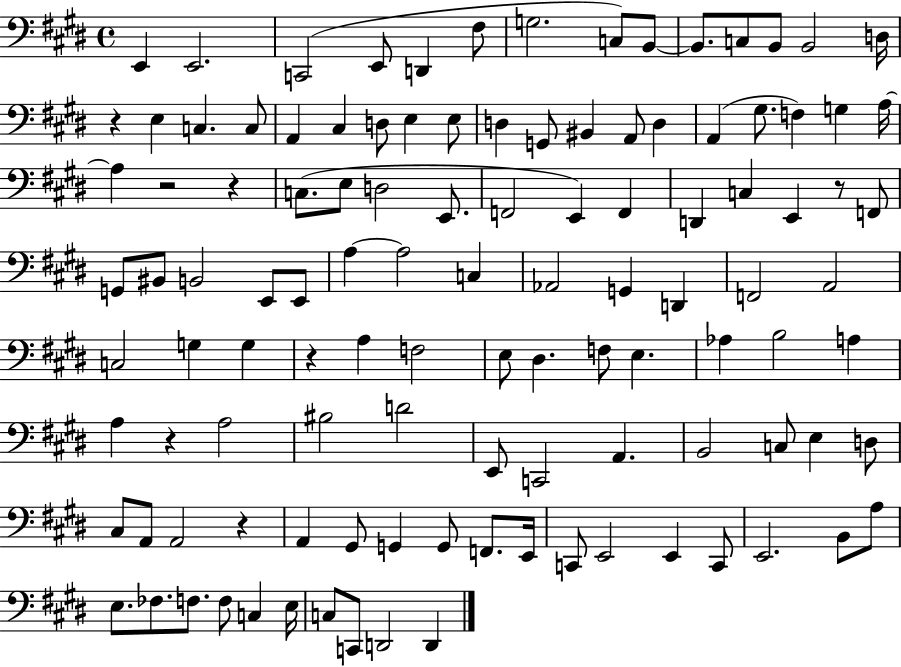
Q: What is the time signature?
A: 4/4